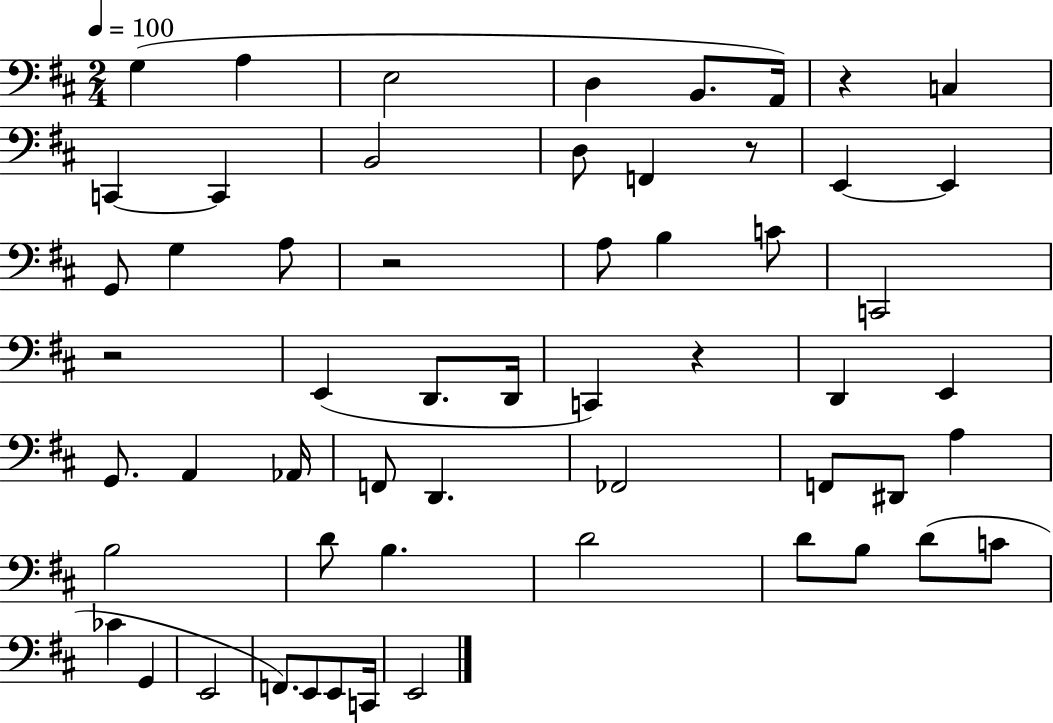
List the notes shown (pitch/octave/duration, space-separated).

G3/q A3/q E3/h D3/q B2/e. A2/s R/q C3/q C2/q C2/q B2/h D3/e F2/q R/e E2/q E2/q G2/e G3/q A3/e R/h A3/e B3/q C4/e C2/h R/h E2/q D2/e. D2/s C2/q R/q D2/q E2/q G2/e. A2/q Ab2/s F2/e D2/q. Fb2/h F2/e D#2/e A3/q B3/h D4/e B3/q. D4/h D4/e B3/e D4/e C4/e Cb4/q G2/q E2/h F2/e. E2/e E2/e C2/s E2/h